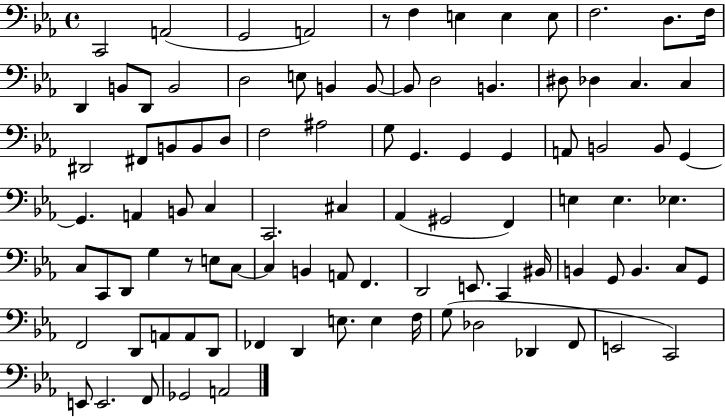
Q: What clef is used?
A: bass